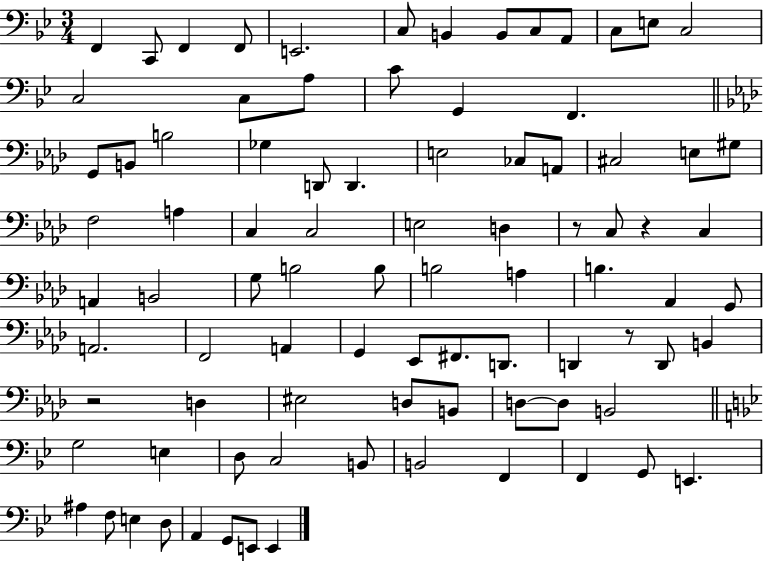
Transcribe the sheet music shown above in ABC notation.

X:1
T:
M:3/4
L:1/8
K:Bb clef=bass
F,,2 C,, F,,2 F,, | =E,,6 | C, =B,,2 =B,, C, A,, | C, =E, C,4 |
C,4 C, A, | C G,,2 F,,3 ||
K:Ab clef=bass
G,, =B,, =B,4 | _G,2 =D,, =D,,3 | =E,4 _C, =A,, | ^C,4 =E, ^G, |
F,4 =A,2 | C,2 C,4 | =E,4 =D,2 | z C, z2 C,2 |
=A,,2 =B,,4 | G, =B,4 =B, | =B,4 =A,2 | =B,3 A,,2 G,, |
=A,,6 | F,,4 =A,,2 | G,,2 E,, ^F,,3/2 =D,,3/2 | =D,,2 z =D,, =B,,2 |
z4 =D,2 | ^E,4 =D, =B,, | =D,- =D, =B,,4 ||
K:Gm clef=bass
G,4 =E,2 | D, C,4 =B,, | =B,,4 F,,2 | F,,2 G,, =E,,3 |
^A,2 F, =E,2 D, | A,,2 G,, =E,, =E,,2 |]